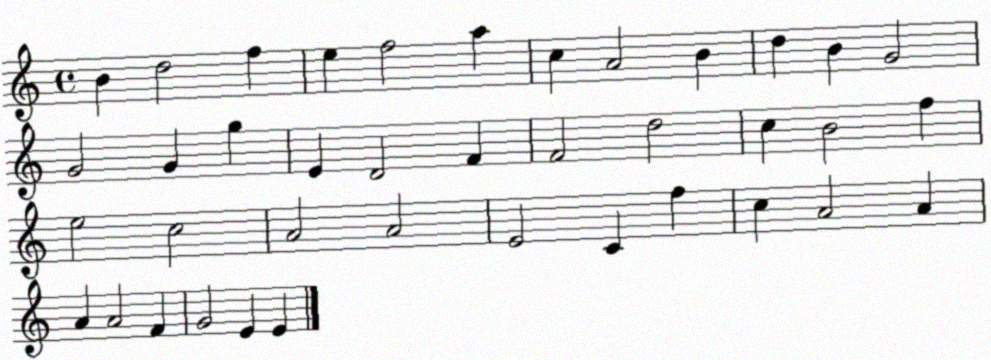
X:1
T:
M:C
L:1/8
K:C
B2 d4 f2 | e2 f4 a2 | c2 A4 B2 | d2 B2 G4 |
G4 G2 g2 | E2 D4 F2 | F4 d4 | c2 B4 f2 |
e4 c4 | A4 A4 | E4 C2 f2 | c2 A4 A2 |
A2 A4 F2 | G4 E2 E2 |]